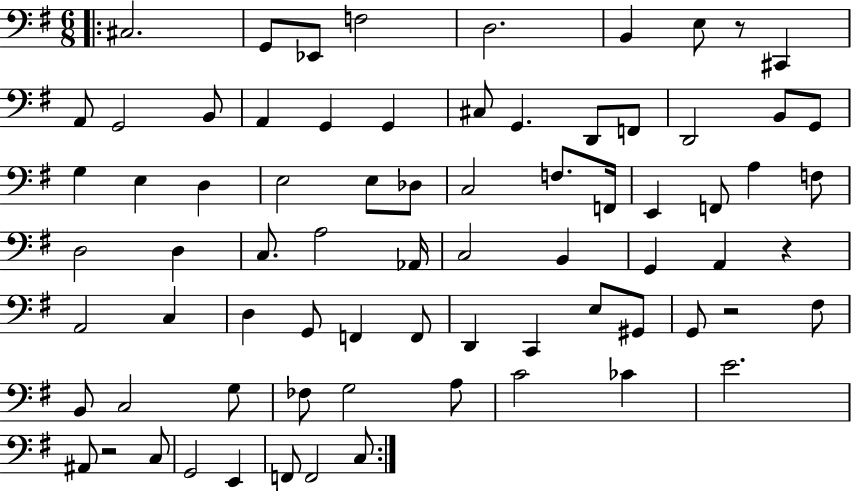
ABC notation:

X:1
T:
M:6/8
L:1/8
K:G clef=bass
|: ^C,6 | G,, _E,, =F,4 | D,6 | B,,2 E, z ^C,,2 |
A,, G,,4 B,, | A,,2 G,,2 G,,2 | ^C, G,,3 D,, =F,, | D,,4 B,, G,, |
G,2 E,2 D,2 | E,4 E, _D, | C,4 =F,3/2 =F,,/2 | E,,2 =F,, A,2 =F, |
D,4 D,2 | C,3/2 A,4 _A,,/2 | C,4 B,,2 | G,,2 A,,2 z2 |
A,,4 C,2 | D,2 G,, =F,,2 =F,, | D,,2 C,,2 E, ^G,, | G,, z4 F, |
B,, C,4 G, | _F, G,4 A, | C4 _C2 | E6 |
^A,, z4 C, | G,,4 E,,2 | =F,, =F,,4 C, :|